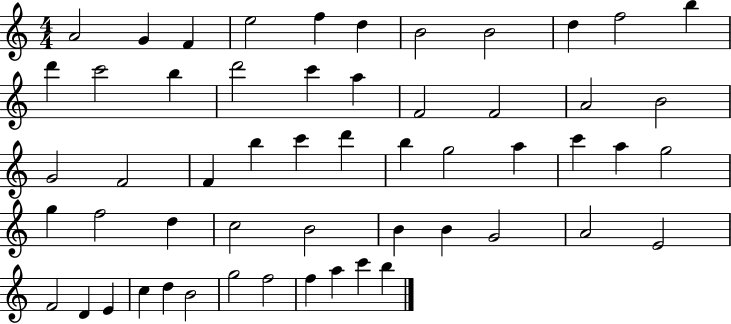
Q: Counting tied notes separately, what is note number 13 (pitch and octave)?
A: C6